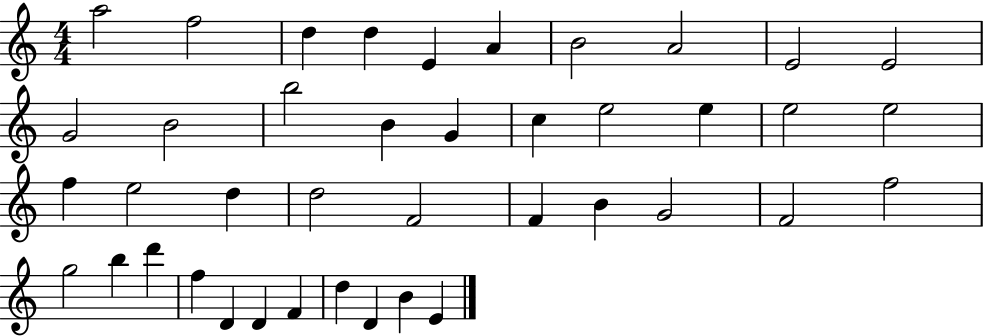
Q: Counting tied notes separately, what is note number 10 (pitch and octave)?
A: E4